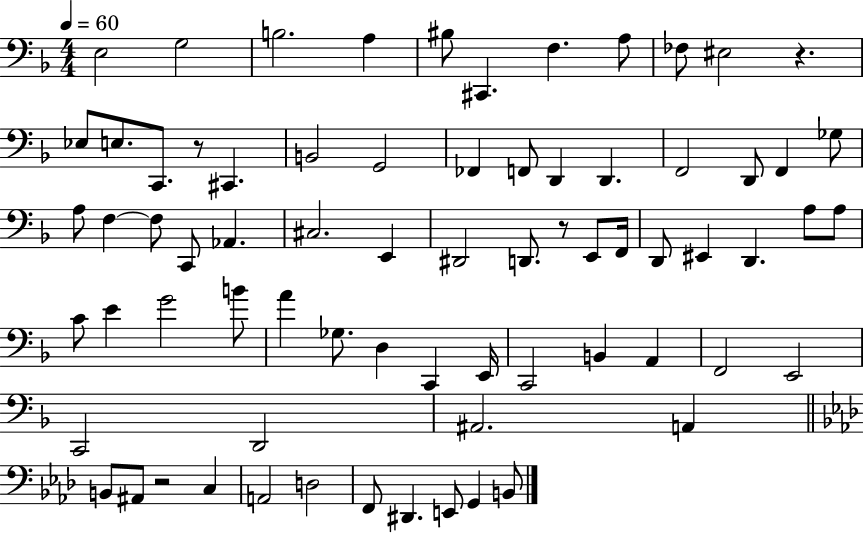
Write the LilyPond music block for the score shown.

{
  \clef bass
  \numericTimeSignature
  \time 4/4
  \key f \major
  \tempo 4 = 60
  e2 g2 | b2. a4 | bis8 cis,4. f4. a8 | fes8 eis2 r4. | \break ees8 e8. c,8. r8 cis,4. | b,2 g,2 | fes,4 f,8 d,4 d,4. | f,2 d,8 f,4 ges8 | \break a8 f4~ f8 c,8 aes,4. | cis2. e,4 | dis,2 d,8. r8 e,8 f,16 | d,8 eis,4 d,4. a8 a8 | \break c'8 e'4 g'2 b'8 | a'4 ges8. d4 c,4 e,16 | c,2 b,4 a,4 | f,2 e,2 | \break c,2 d,2 | ais,2. a,4 | \bar "||" \break \key f \minor b,8 ais,8 r2 c4 | a,2 d2 | f,8 dis,4. e,8 g,4 b,8 | \bar "|."
}